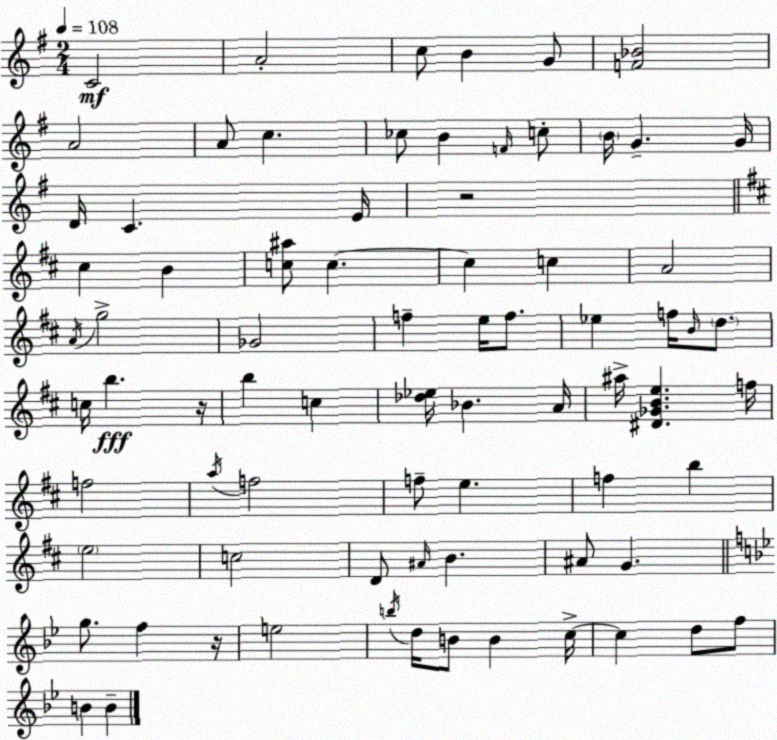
X:1
T:
M:2/4
L:1/8
Q:1/4=108
K:Em
!mf!C4 | .A4 | c B2 G | [=F_B]4 |
A4 | A c3 | _c B2 {=F/2} .=c | B/2 !tenuto!G3 G/2 |
D/2 C3 E/2 | z4 ||
K:D
c2 B2 | [=c^a] =c3- | =c2 =c2 | A4 |
{/A/2} !accent!g4 | _G4 | !tenuto!=f2 e/2 =f3/2 | _e2 =f/2 {B/2} d3/2 |
=c/2 !fff!b3 z/2 | b2 =c2 | [_d_e]/2 _B3 A/2 | !accent!^a/2 [^D_GBe]3 =f/2 |
=f4 | {/a/2} =f4 | !tenuto!=f e3 | =f2 b2 |
e4 | =c4 | D {^A/2} B3 | ^A G3 ||
K:Bb
g3/2 f2 z/2 | =e4 | {/=b/2} d/2 =B =B2 !accent!c/2- | c2 d f |
=B2 !tenuto!=B2 |]